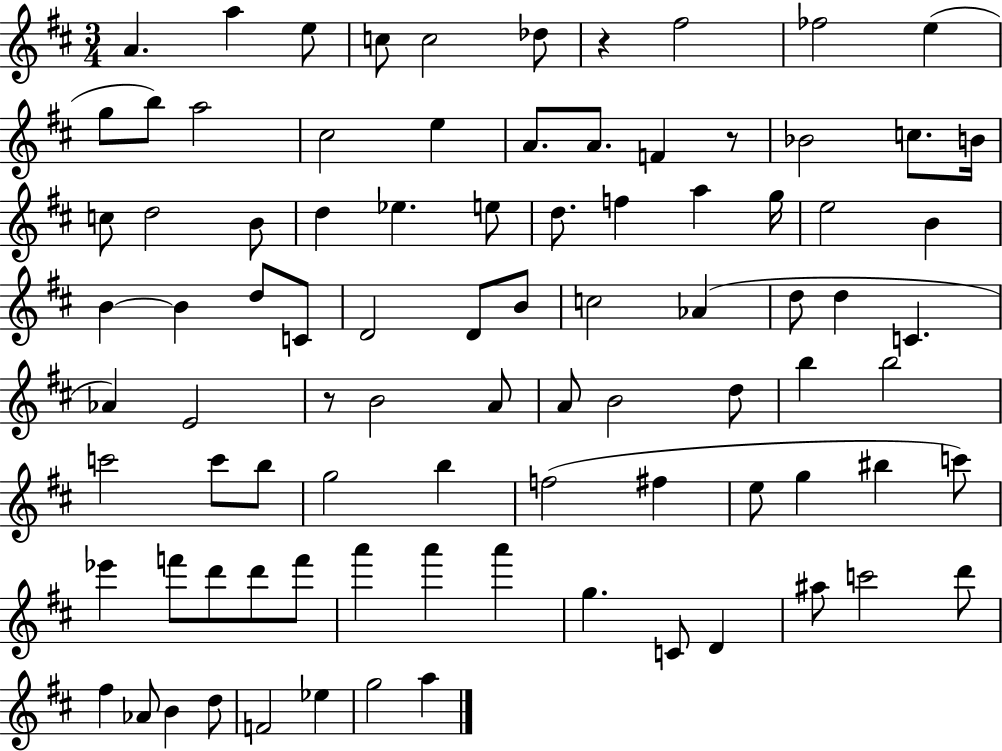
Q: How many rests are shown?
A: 3